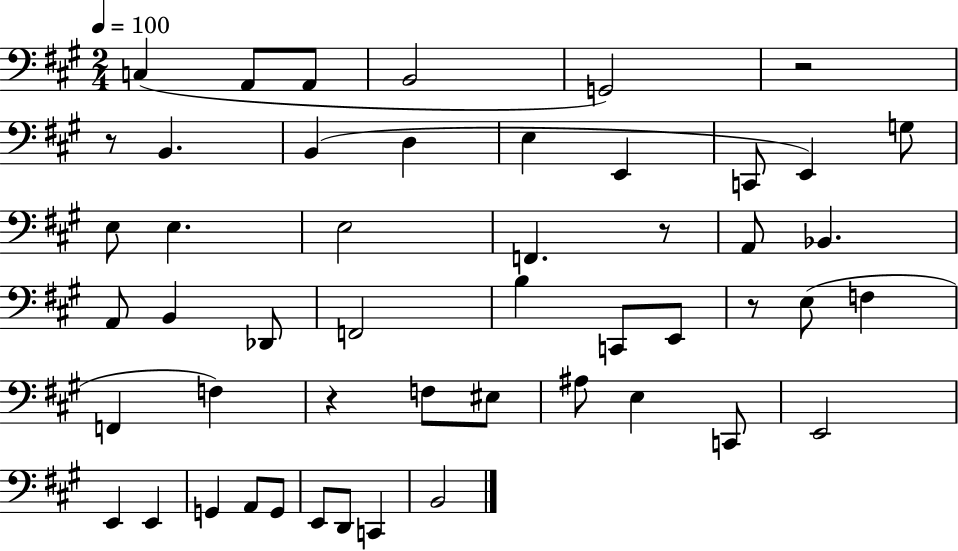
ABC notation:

X:1
T:
M:2/4
L:1/8
Q:1/4=100
K:A clef=bass
(=C,2 A,, A,, | B,,4 | =G,,4) | z4 |
z B,,3 | (B,,2 D,2 | E,2 E,,2 | =C,, E,,2) =G, |
E, E,3 | E,4 | =F,,3 z | A,, _B,,3 |
A,, B,,2 _D,, | =F,,4 | B,2 =C,, E,, | z (E, =F,2 |
=F,,2 =F,2) | z2 =F, ^E, | ^A, E,2 =C,, | E,,4 |
E,,2 E,,2 | =G,,2 A,, =G,, | E,, D,, =C,,2 | B,,4 |]